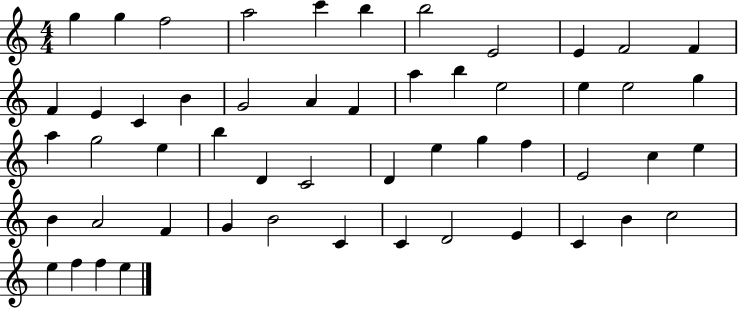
G5/q G5/q F5/h A5/h C6/q B5/q B5/h E4/h E4/q F4/h F4/q F4/q E4/q C4/q B4/q G4/h A4/q F4/q A5/q B5/q E5/h E5/q E5/h G5/q A5/q G5/h E5/q B5/q D4/q C4/h D4/q E5/q G5/q F5/q E4/h C5/q E5/q B4/q A4/h F4/q G4/q B4/h C4/q C4/q D4/h E4/q C4/q B4/q C5/h E5/q F5/q F5/q E5/q